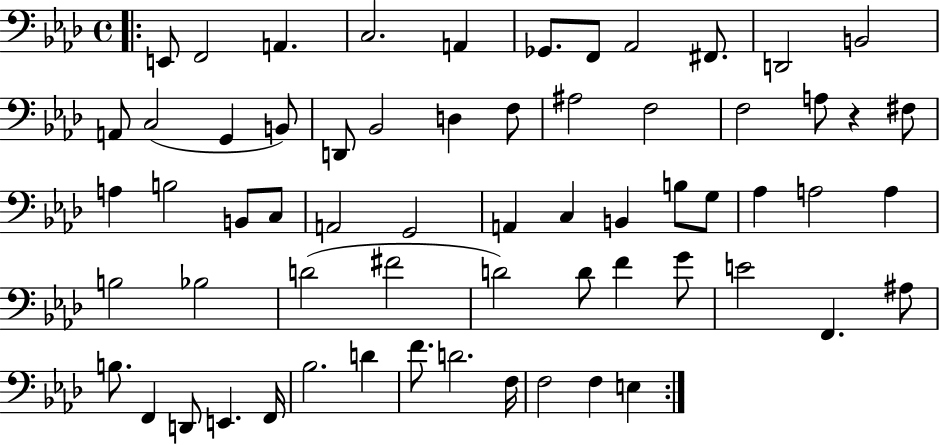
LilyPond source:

{
  \clef bass
  \time 4/4
  \defaultTimeSignature
  \key aes \major
  \repeat volta 2 { \bar ".|:" e,8 f,2 a,4. | c2. a,4 | ges,8. f,8 aes,2 fis,8. | d,2 b,2 | \break a,8 c2( g,4 b,8) | d,8 bes,2 d4 f8 | ais2 f2 | f2 a8 r4 fis8 | \break a4 b2 b,8 c8 | a,2 g,2 | a,4 c4 b,4 b8 g8 | aes4 a2 a4 | \break b2 bes2 | d'2( fis'2 | d'2) d'8 f'4 g'8 | e'2 f,4. ais8 | \break b8. f,4 d,8 e,4. f,16 | bes2. d'4 | f'8. d'2. f16 | f2 f4 e4 | \break }
}